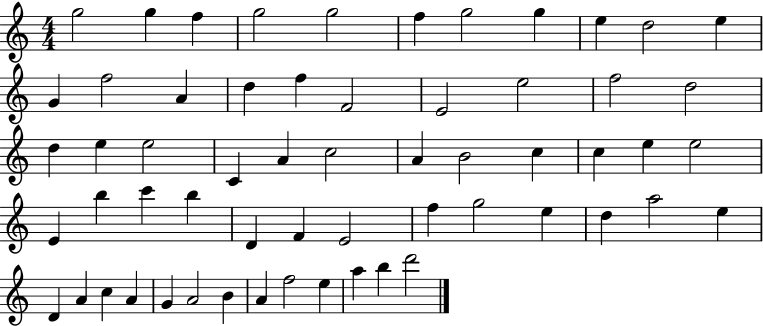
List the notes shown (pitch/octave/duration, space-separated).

G5/h G5/q F5/q G5/h G5/h F5/q G5/h G5/q E5/q D5/h E5/q G4/q F5/h A4/q D5/q F5/q F4/h E4/h E5/h F5/h D5/h D5/q E5/q E5/h C4/q A4/q C5/h A4/q B4/h C5/q C5/q E5/q E5/h E4/q B5/q C6/q B5/q D4/q F4/q E4/h F5/q G5/h E5/q D5/q A5/h E5/q D4/q A4/q C5/q A4/q G4/q A4/h B4/q A4/q F5/h E5/q A5/q B5/q D6/h